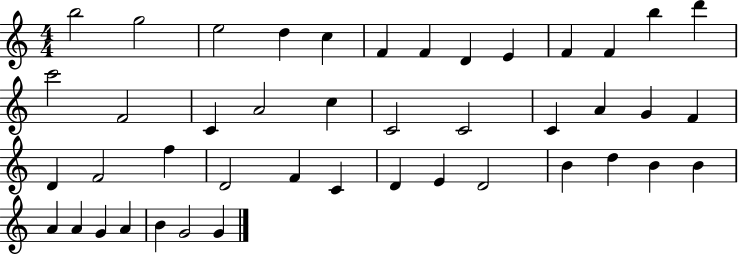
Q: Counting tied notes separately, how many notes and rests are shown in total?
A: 44